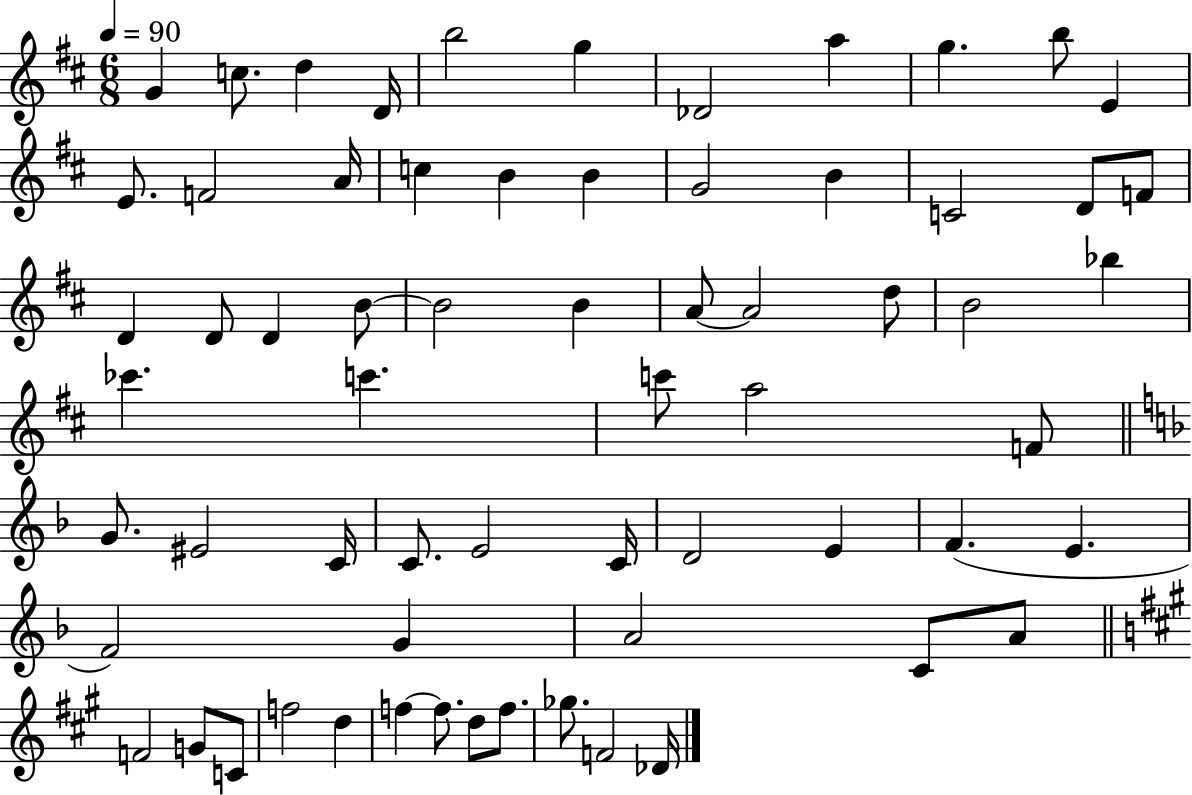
X:1
T:
M:6/8
L:1/8
Q:1/4=90
K:D
G2 =c3/2 d2 D/2 | b4 g2 | _D4 a2 | g3 b E2 |
E3/2 =F4 A/2 | =c2 B2 B2 | G4 B2 | =C4 D =F |
D2 D D2 B- | B4 B2 | A- A4 d | B4 _b2 |
_c'3 =c'3 | =c' a4 =F ||
K:F
G3/2 ^E4 C/2 | C3/2 E4 C/2 | D4 E2 | (F3 E3 |
F4) G2 | A4 C A ||
K:A
=F4 =G =C | =f4 d2 | =f2- =f3/2 d =f3/2 | _g3/2 =F4 _D/2 |]